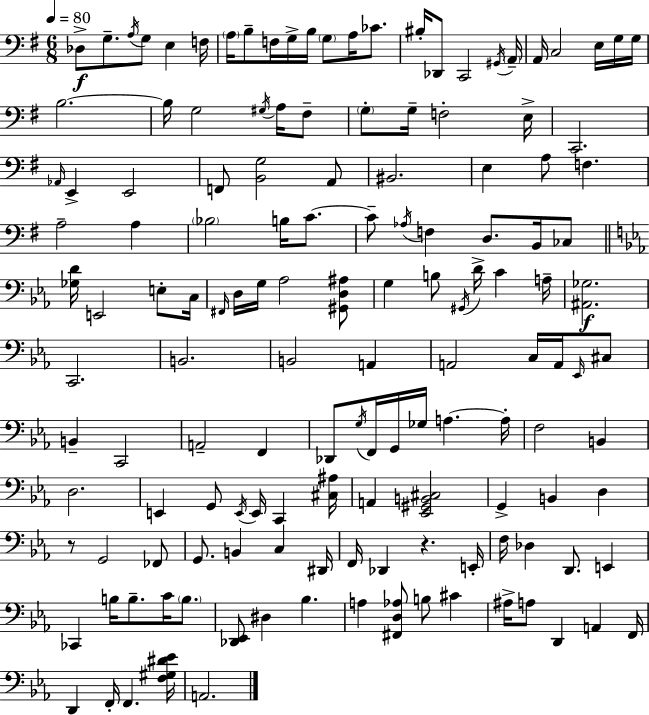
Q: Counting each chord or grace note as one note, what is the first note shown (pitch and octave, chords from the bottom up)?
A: Db3